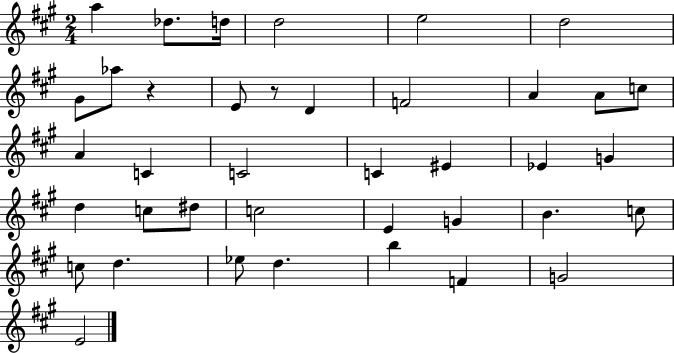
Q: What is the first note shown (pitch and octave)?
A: A5